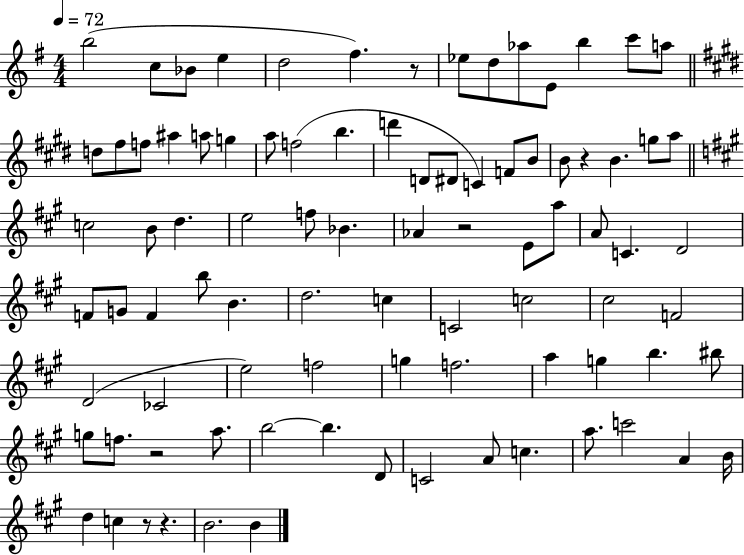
B5/h C5/e Bb4/e E5/q D5/h F#5/q. R/e Eb5/e D5/e Ab5/e E4/e B5/q C6/e A5/e D5/e F#5/e F5/e A#5/q A5/e G5/q A5/e F5/h B5/q. D6/q D4/e D#4/e C4/q F4/e B4/e B4/e R/q B4/q. G5/e A5/e C5/h B4/e D5/q. E5/h F5/e Bb4/q. Ab4/q R/h E4/e A5/e A4/e C4/q. D4/h F4/e G4/e F4/q B5/e B4/q. D5/h. C5/q C4/h C5/h C#5/h F4/h D4/h Cb4/h E5/h F5/h G5/q F5/h. A5/q G5/q B5/q. B#5/e G5/e F5/e. R/h A5/e. B5/h B5/q. D4/e C4/h A4/e C5/q. A5/e. C6/h A4/q B4/s D5/q C5/q R/e R/q. B4/h. B4/q